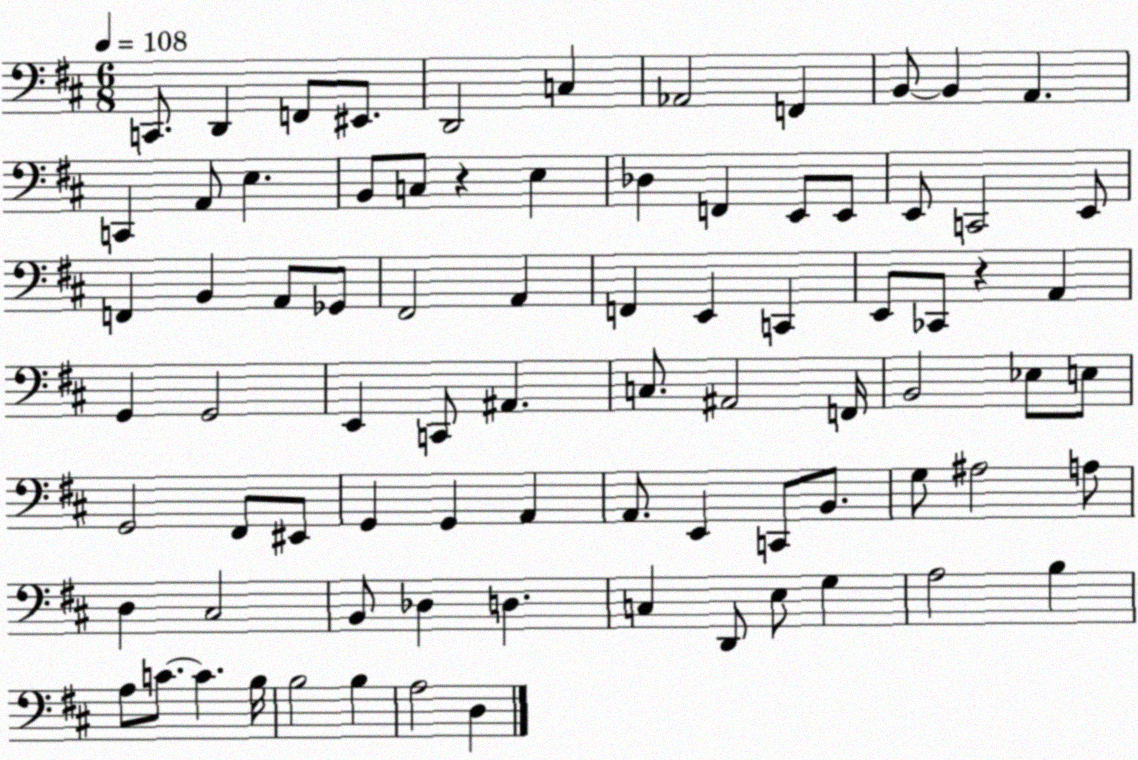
X:1
T:
M:6/8
L:1/8
Q:1/4=108
K:D clef=bass
=C,,3/2 D,,2 =F,, ^E,,3/2 | D,,4 =C,2 | _A,,4 =F,,2 | B,,- B,,2 A,,3 |
=C,,2 A,, E,3 | B,, =C, z2 E,2 | _D,2 =F,,2 E,, E,, | E,, =C,,4 E,, |
=F,,2 B,,2 A,, _G,, | F,,4 A,,2 | =F,,2 E,,2 =C,,2 | E,, _C,, z2 A,,2 |
G,,2 G,,4 | E,,2 =C,, ^A,,3 | =C,3/2 ^A,,4 =F,,/2 | B,,4 _E, =E, |
G,,4 F,, ^E,, | G,,2 G,,2 A,,2 | A,,3/2 E,,2 =C,, B,,3/2 | G, ^A,4 =A, |
D,2 C,4 | B,, _D,2 =D,3 | =C,2 D,, E, G,2 | A,4 B,2 |
A, =C3/2- =C3 B,/2 | B,4 B,2 | A,4 D,2 |]